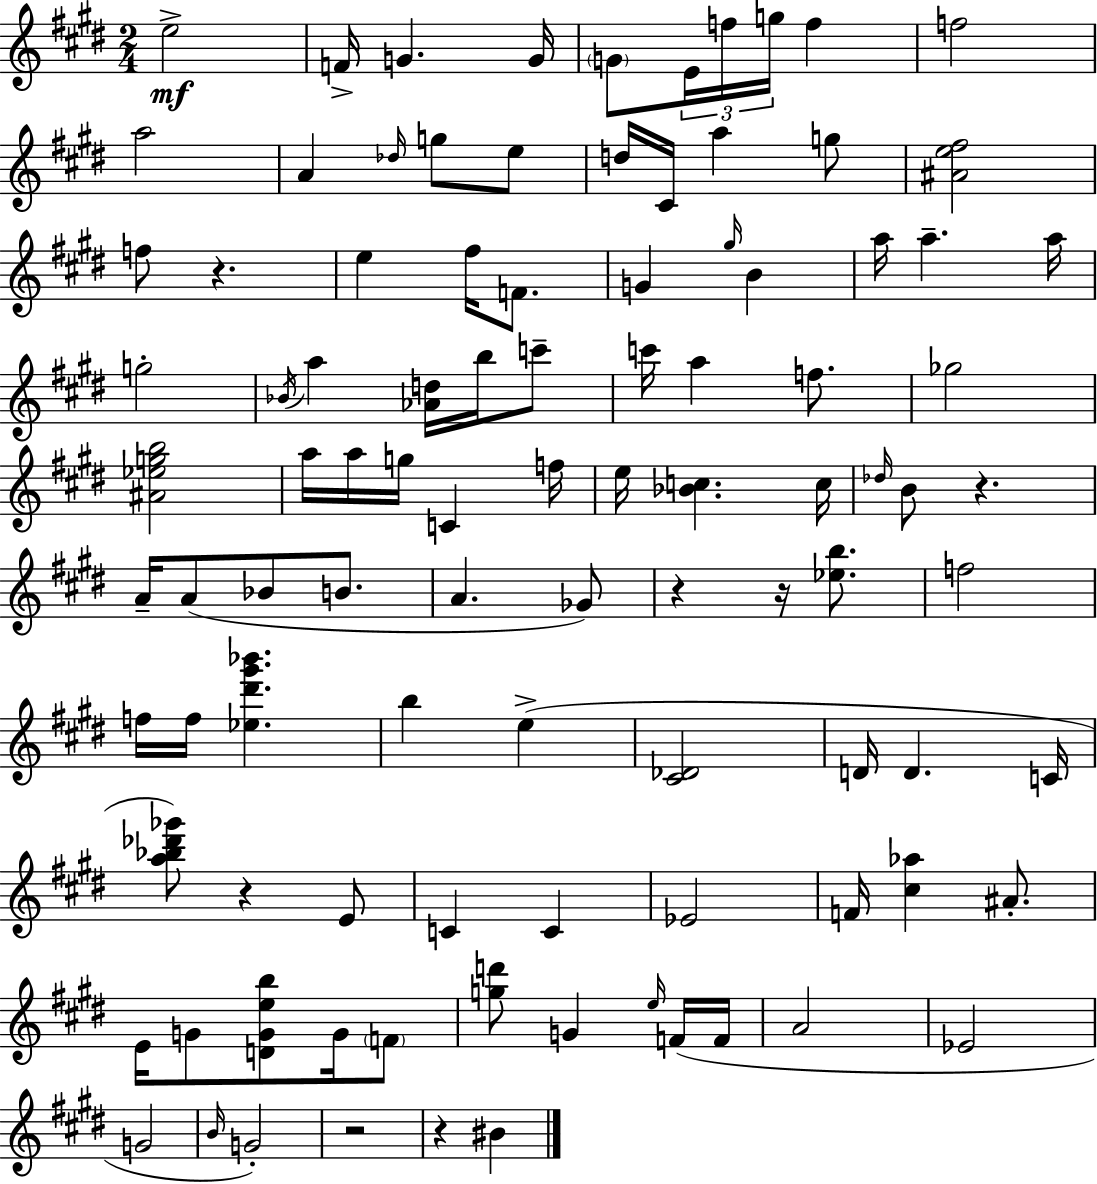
X:1
T:
M:2/4
L:1/8
K:E
!mf!!accent!e4 | !accent!=F/2 =G3 =G/2 | =G (3E/2 =f/2 =g/2 =f2 | =f4 |
a4 | A2 {_d/2} =g e | =d/2 C/2 a2 =g | [^Aef]4 |
=f z3 | e2 f/2 =F3/2 | =G2 {^g/2} B2 | a/2 !tenuto!a3 a/2 |
.=g4 | {/_B/2} a2 [_A=d]/2 =b/2 !tenuto!=c' | =c'/2 a2 =f3/2 | _g4 |
[^A_e=gb]4 | a/2 a/2 =g/2 =C2 =f/2 | e/2 [_B=c]3 =c/2 | {_d/2} B z3 |
!tenuto!A/2 (A _B =B3/2 | A3 _G) | z2 z/2 [_eb]3/2 | =f4 |
=f/2 =f/2 [_ed'g'_b']3 | b2 (!accent!e2 | [C_D]4 | =D/2 =D3 =C/2 |
[a_b_d'_g']) z2 E | =C2 =C2 | _E4 | =F/2 [c_a]2 .^A3/2 |
E/2 =G [=D=Geb] =G/2 =F | [=g=d'] =G2 {e/2} (=F/2 =F/2 | A4 | _E4 |
=G4 | {B/2} .=G4) | z4 | z2 ^B2 |]